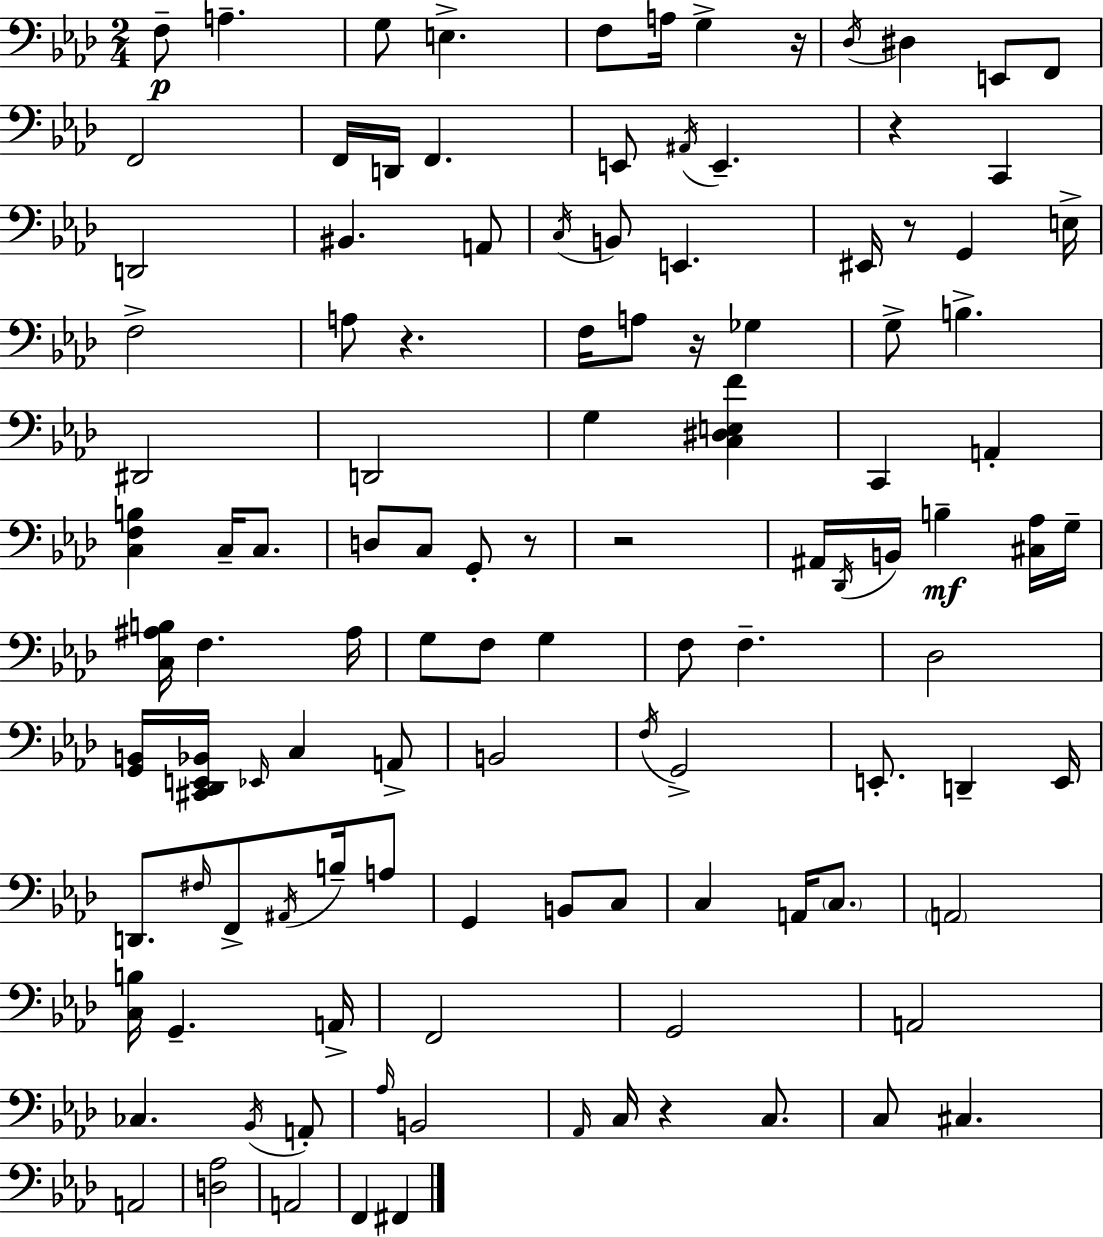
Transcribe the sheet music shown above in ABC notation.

X:1
T:
M:2/4
L:1/8
K:Ab clef=bass
!p!!tenuto!F, !tenuto!=A,3 | G, !accent!=E,3 | F, =A,/2 !accent!G,2 z/2 | {/D,/2} ^D,2 =E,, F,, |
F,,4 | F,,/2 =D,,/2 F,,3 | =E,, {/^A,,/2} !tenuto!=E,,3 | z2 C,,2 |
=D,,4 | ^B,,3 =A,, | {/C,/2} =B,, =E,,3 | ^E,,/2 z G,,2 !accent!=E,/2 |
!accent!F,4 | =A, z3 | F,/2 =A, z/2 _G,2 | !accent!G, !accent!=B,3 |
^D,,4 | =D,,4 | G,2 [C,^D,=E,F]2 | C,,2 .=A,,2 |
[C,F,=B,]2 !tenuto!C,/2 C,3/2 | =D, C, .G,, z | z4 | ^A,,/2 {/D,,/2} =B,,/2 !mf!!tenuto!=B,2 [^C,_A,]/2 !tenuto!G,/2 |
[C,^A,=B,]/2 F,3 ^A,/2 | G, F, G,2 | F, !tenuto!F,3 | D,4 |
[G,,=B,,]/2 [^C,,D,,=E,,_B,,]/2 {_E,,/2} =C,2 !accent!=A,, | =B,,4 | {/F,/2} !accent!G,,4 | .=E,,3/2 !tenuto!=D,,2 =E,,/2 |
=D,,3/2 {^F,/2} !accent!=F,, {/^A,,/2} !tenuto!=B,/2 =A, | G,,2 =B,, C, | C,2 =A,,/2 C,3/2 | =A,,4 |
[C,=B,]/2 !tenuto!G,,3 !accent!=A,,/2 | F,,4 | G,,4 | =A,,4 |
_C,3 {/B,,/2} .=A,, | {A,/2} =B,,4 | {A,,/2} C,/2 z2 C,3/2 | C, ^C,3 |
=A,,4 | [=D,A,]4 | =A,,4 | F,,2 ^F,,2 |]